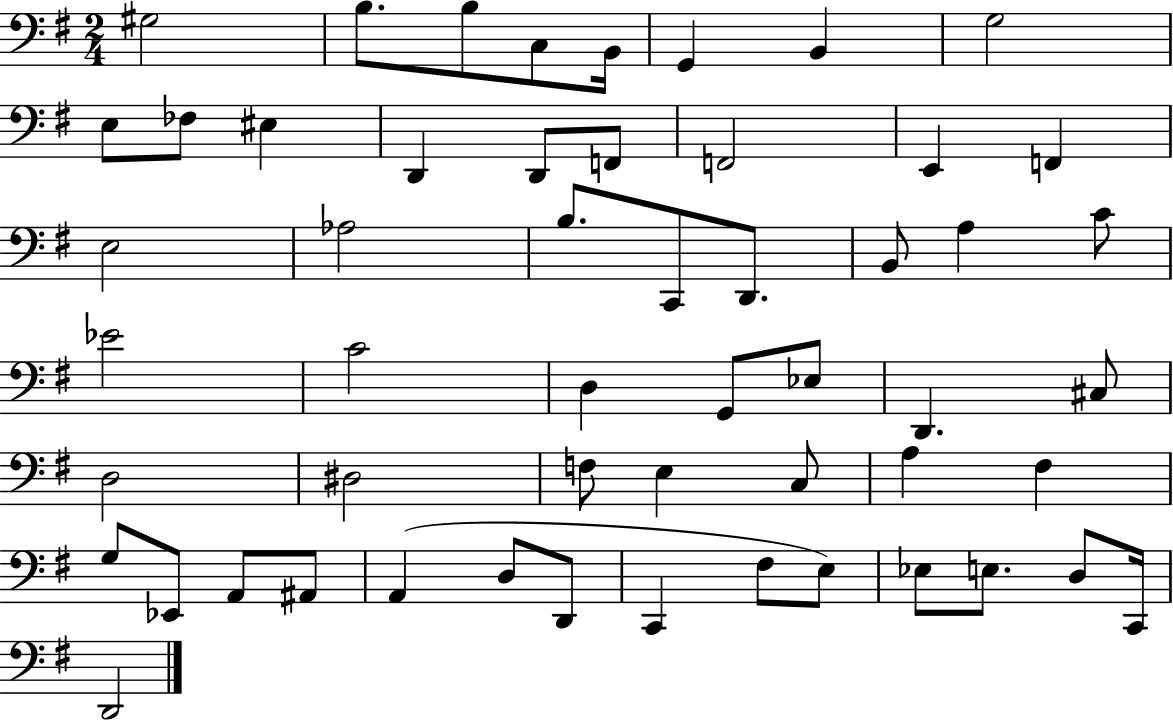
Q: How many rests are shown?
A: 0